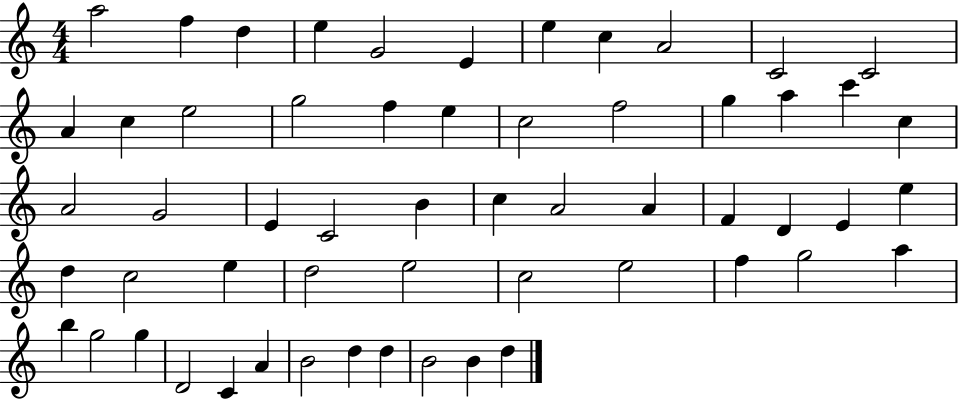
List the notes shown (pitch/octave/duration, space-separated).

A5/h F5/q D5/q E5/q G4/h E4/q E5/q C5/q A4/h C4/h C4/h A4/q C5/q E5/h G5/h F5/q E5/q C5/h F5/h G5/q A5/q C6/q C5/q A4/h G4/h E4/q C4/h B4/q C5/q A4/h A4/q F4/q D4/q E4/q E5/q D5/q C5/h E5/q D5/h E5/h C5/h E5/h F5/q G5/h A5/q B5/q G5/h G5/q D4/h C4/q A4/q B4/h D5/q D5/q B4/h B4/q D5/q